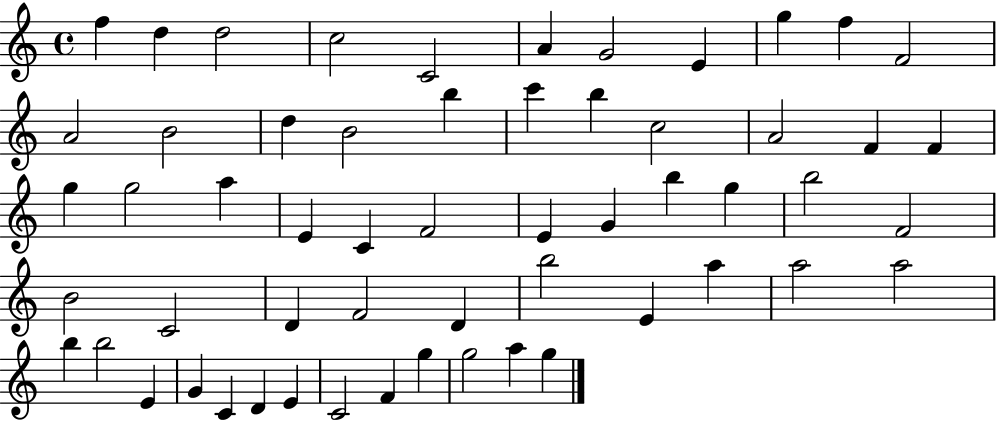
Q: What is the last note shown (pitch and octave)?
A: G5